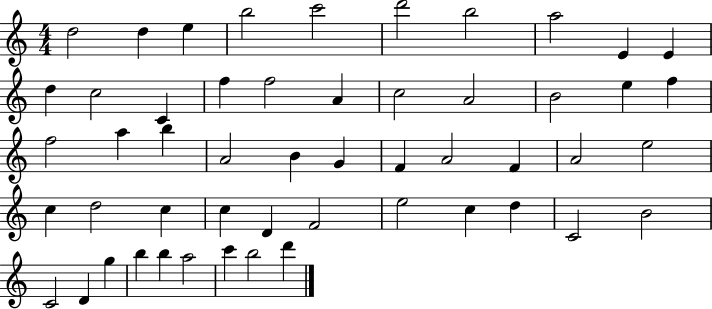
D5/h D5/q E5/q B5/h C6/h D6/h B5/h A5/h E4/q E4/q D5/q C5/h C4/q F5/q F5/h A4/q C5/h A4/h B4/h E5/q F5/q F5/h A5/q B5/q A4/h B4/q G4/q F4/q A4/h F4/q A4/h E5/h C5/q D5/h C5/q C5/q D4/q F4/h E5/h C5/q D5/q C4/h B4/h C4/h D4/q G5/q B5/q B5/q A5/h C6/q B5/h D6/q